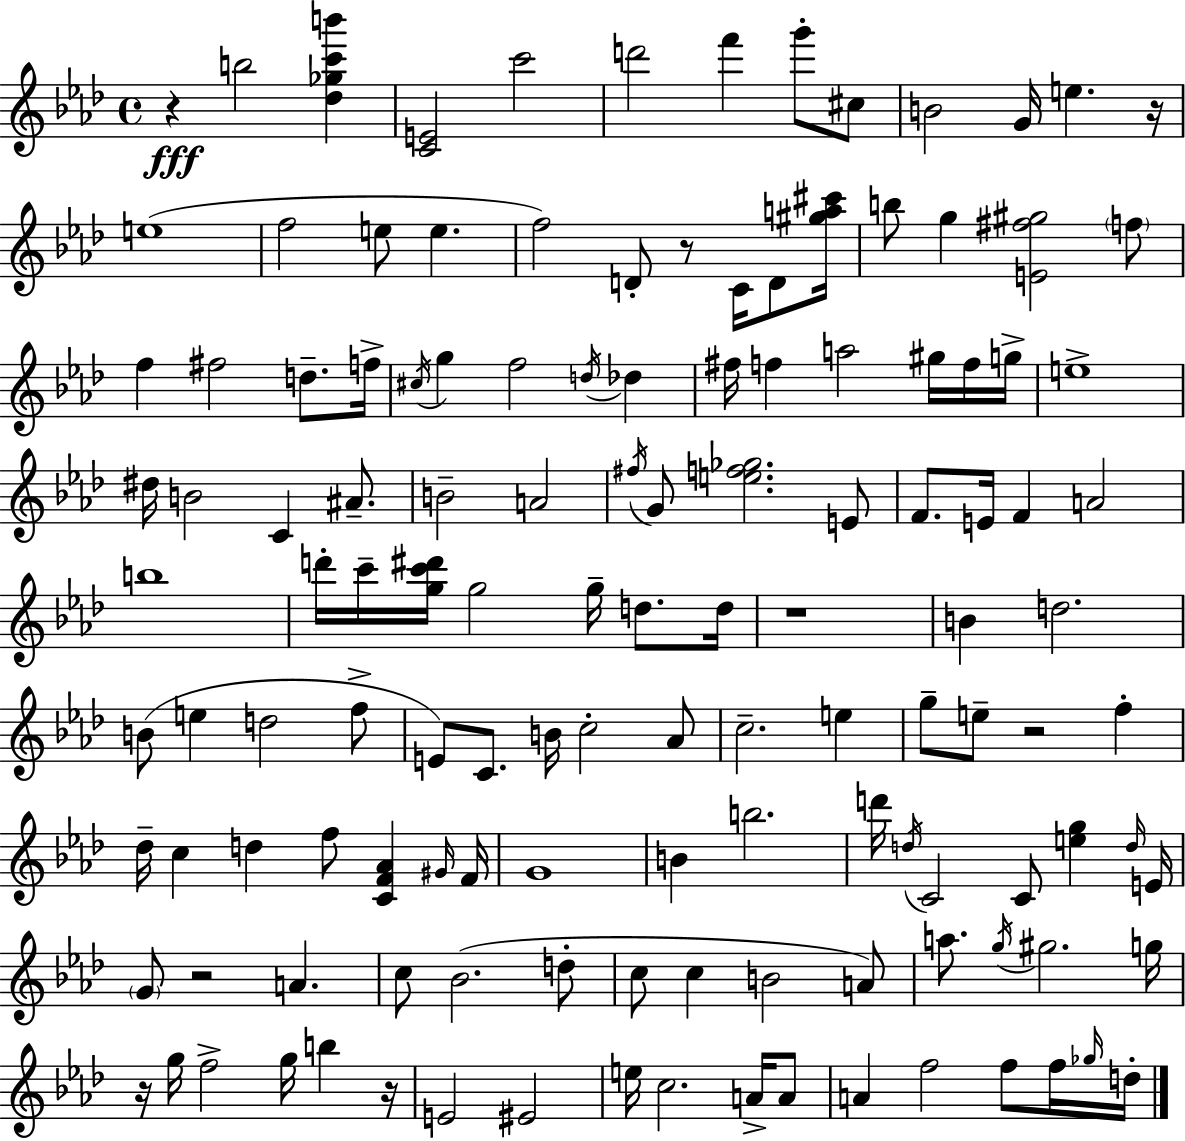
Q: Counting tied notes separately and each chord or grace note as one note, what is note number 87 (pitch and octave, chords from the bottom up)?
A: B4